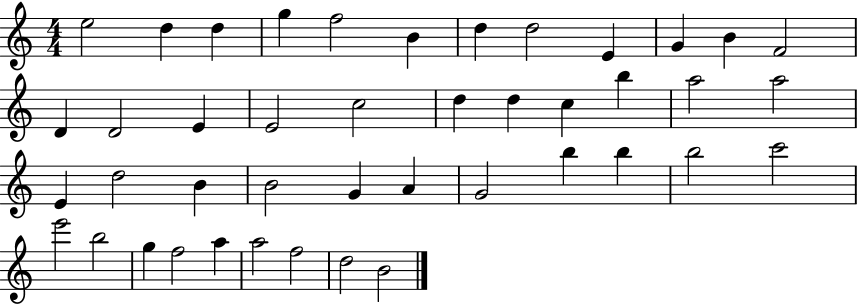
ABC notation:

X:1
T:
M:4/4
L:1/8
K:C
e4 d2 d2 | g2 f4 B2 | d2 d4 E2 | G2 B2 F4 |
D2 D4 E2 | E4 c4 | d2 d2 c2 b2 | a4 a4 |
E2 d4 B2 | B4 G2 A2 | G4 b2 b2 | b4 c'4 |
e'4 b4 | g2 f4 a2 | a4 f4 | d4 B4 |]